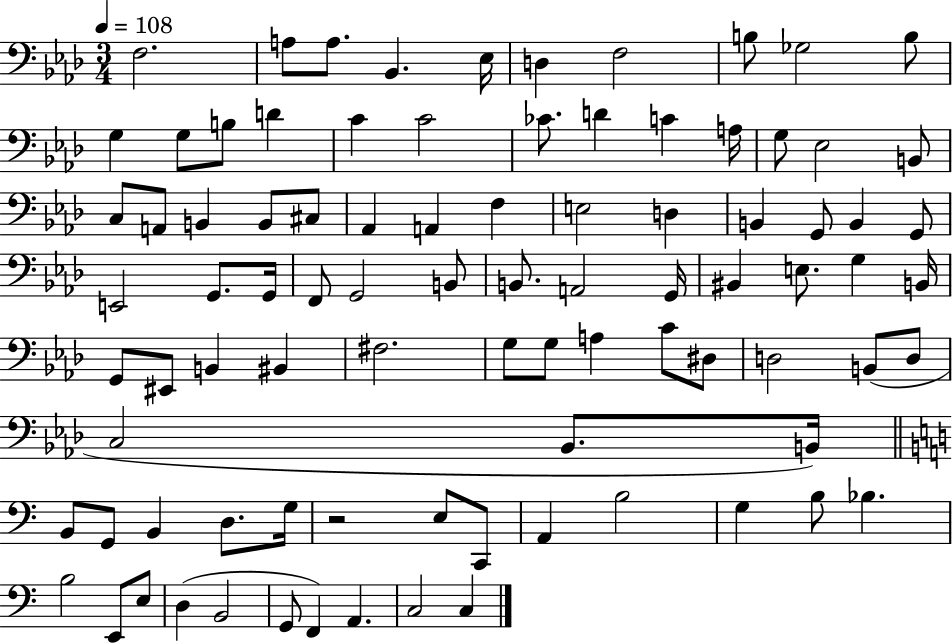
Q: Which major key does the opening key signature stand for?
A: Ab major